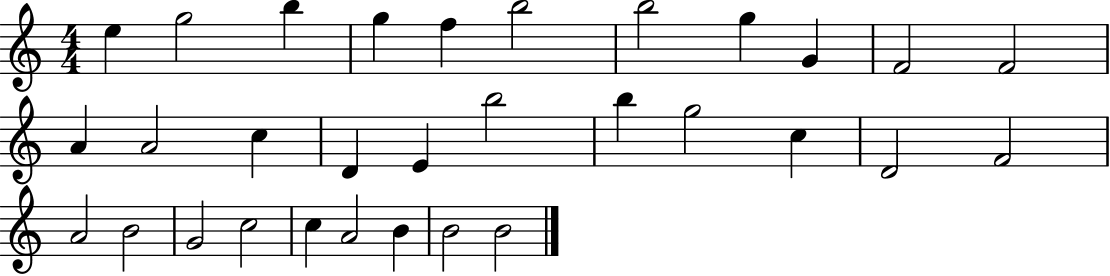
X:1
T:
M:4/4
L:1/8
K:C
e2 g4 b2 | g2 f2 b4 | b4 g2 G2 | F4 F4 |
A2 A4 c2 | D2 E2 b4 | b2 g4 c2 | D4 F4 |
A4 B4 | G4 c4 | c2 A4 B2 | B4 B4 |]